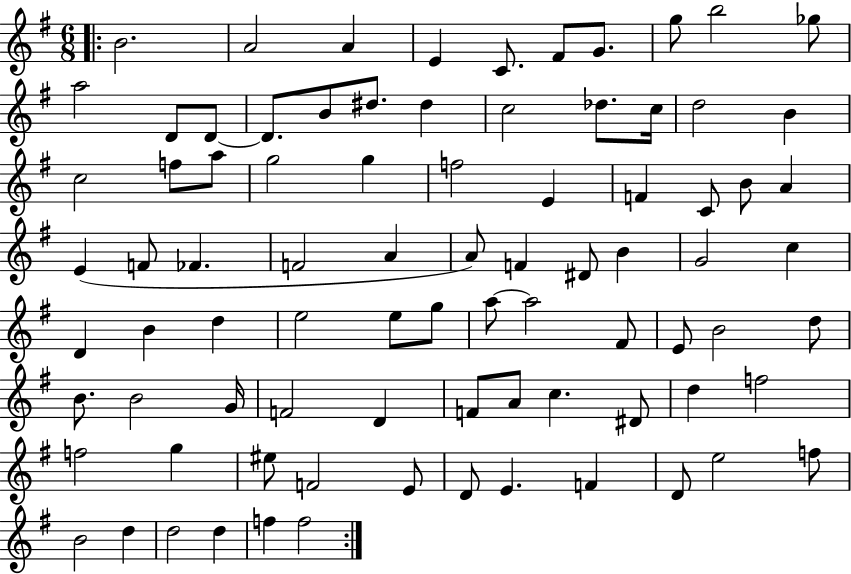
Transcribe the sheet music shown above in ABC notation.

X:1
T:
M:6/8
L:1/8
K:G
|: B6 | A4 A2 | E2 C3/2 F G3/2 | g b4 _g |
a4 D D- | D3/2 B ^d3/2 ^d2 | c4 _d3/2 c/2 | d4 B2 |
c4 =f a | g4 g2 | =f4 E2 | =F2 C B A2 |
(E2 =F _F3 | =F4 A2 | A) =F2 ^D B2 | G4 c2 |
D2 B2 d2 | e4 e g | a- a4 F | E B4 d |
B3/2 B4 G/2 | =F4 D2 | =F A c3 ^D | d2 =f4 |
=f4 g2 | ^e =F4 =E | D E3 =F2 | D e4 =f |
B4 d2 | d4 d2 | =f2 =f4 :|